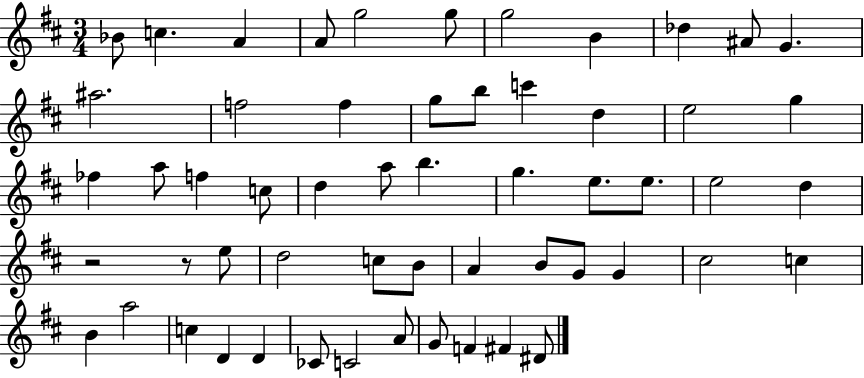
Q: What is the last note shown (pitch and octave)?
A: D#4